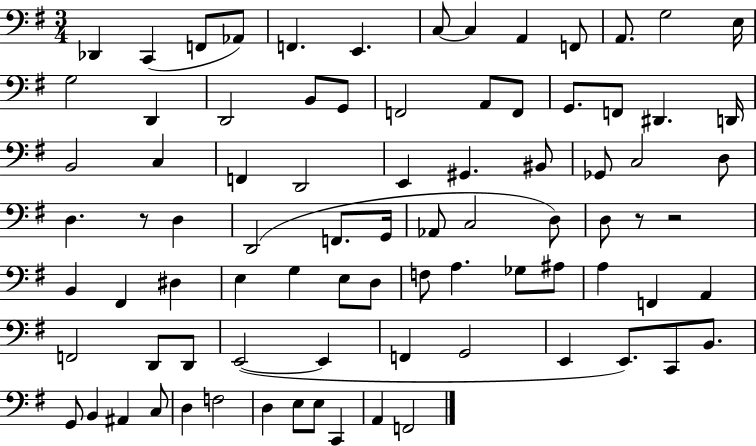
X:1
T:
M:3/4
L:1/8
K:G clef=bass
_D,,2 (C,,2 =F,, _A,,) | =F,,3 E,,3 | C,- C,2 A,,2 =F,, | A,,3/2 G,4 E,/2 |
G,4 D,,2 | D,,4 B,, G,, | =F,,4 A,, =F,, | G,,3/2 =F,, ^D,,3 =D,,/2 |
B,,4 C,2 | =F,,2 D,,4 | E,,2 ^G,,3 ^B,, | _G,, C,4 D, |
D,3 z D,2 | (D,,4 =F,,3/2 G,,/2 | _A,, C,4 D,) | D, z z4 |
B,,2 F,,2 ^D,2 | E,2 G,2 E, D, | =F, A,3 _G, ^A, | A,2 =F,,2 A,,2 |
=F,,4 D,, D,, | (E,,4- E,,2 | =F,,2 G,,4 | E,,2 E,,3/2) C,, B,,3/2 |
G,, B,,2 ^A,,2 C, | D,2 =F,4 | D,2 E, E, C,,2 | A,,2 =F,,4 |]